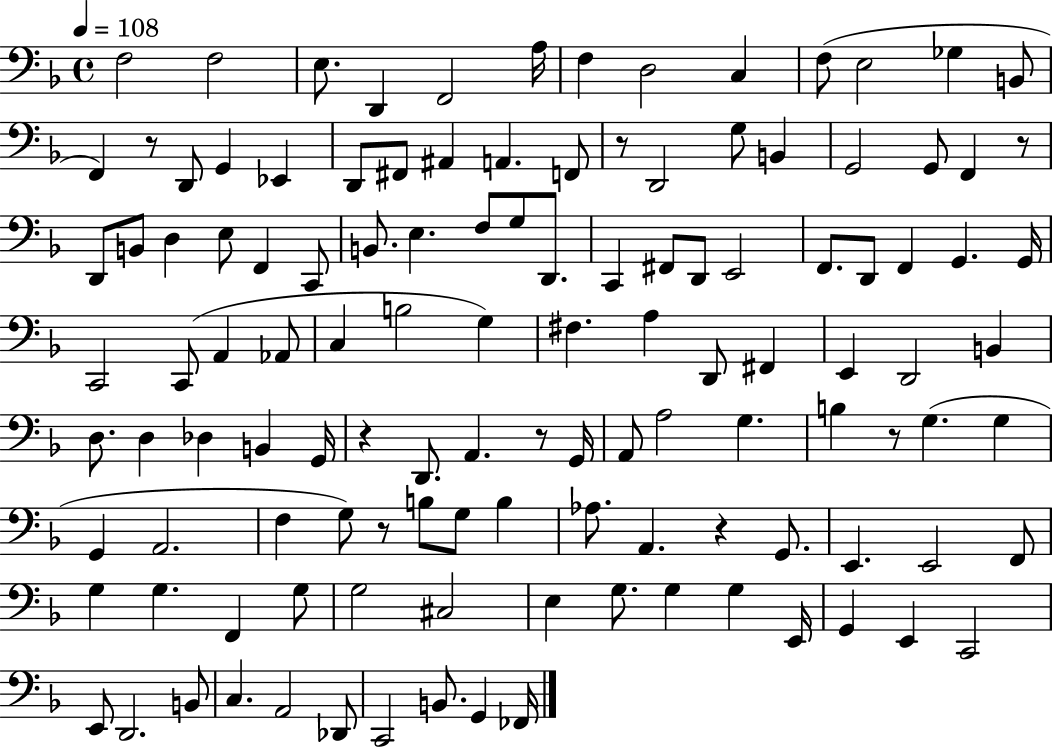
{
  \clef bass
  \time 4/4
  \defaultTimeSignature
  \key f \major
  \tempo 4 = 108
  f2 f2 | e8. d,4 f,2 a16 | f4 d2 c4 | f8( e2 ges4 b,8 | \break f,4) r8 d,8 g,4 ees,4 | d,8 fis,8 ais,4 a,4. f,8 | r8 d,2 g8 b,4 | g,2 g,8 f,4 r8 | \break d,8 b,8 d4 e8 f,4 c,8 | b,8. e4. f8 g8 d,8. | c,4 fis,8 d,8 e,2 | f,8. d,8 f,4 g,4. g,16 | \break c,2 c,8( a,4 aes,8 | c4 b2 g4) | fis4. a4 d,8 fis,4 | e,4 d,2 b,4 | \break d8. d4 des4 b,4 g,16 | r4 d,8. a,4. r8 g,16 | a,8 a2 g4. | b4 r8 g4.( g4 | \break g,4 a,2. | f4 g8) r8 b8 g8 b4 | aes8. a,4. r4 g,8. | e,4. e,2 f,8 | \break g4 g4. f,4 g8 | g2 cis2 | e4 g8. g4 g4 e,16 | g,4 e,4 c,2 | \break e,8 d,2. b,8 | c4. a,2 des,8 | c,2 b,8. g,4 fes,16 | \bar "|."
}